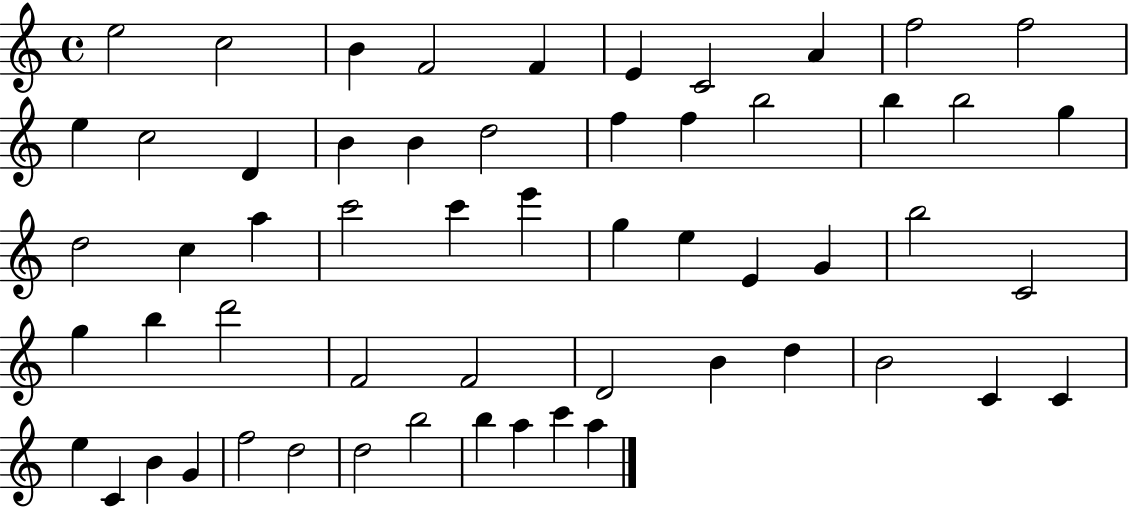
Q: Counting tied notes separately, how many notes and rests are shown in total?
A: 57